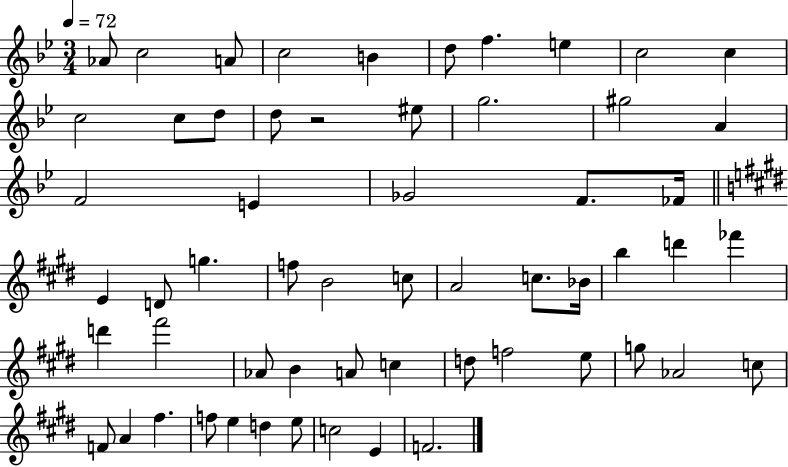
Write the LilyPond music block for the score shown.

{
  \clef treble
  \numericTimeSignature
  \time 3/4
  \key bes \major
  \tempo 4 = 72
  aes'8 c''2 a'8 | c''2 b'4 | d''8 f''4. e''4 | c''2 c''4 | \break c''2 c''8 d''8 | d''8 r2 eis''8 | g''2. | gis''2 a'4 | \break f'2 e'4 | ges'2 f'8. fes'16 | \bar "||" \break \key e \major e'4 d'8 g''4. | f''8 b'2 c''8 | a'2 c''8. bes'16 | b''4 d'''4 fes'''4 | \break d'''4 fis'''2 | aes'8 b'4 a'8 c''4 | d''8 f''2 e''8 | g''8 aes'2 c''8 | \break f'8 a'4 fis''4. | f''8 e''4 d''4 e''8 | c''2 e'4 | f'2. | \break \bar "|."
}